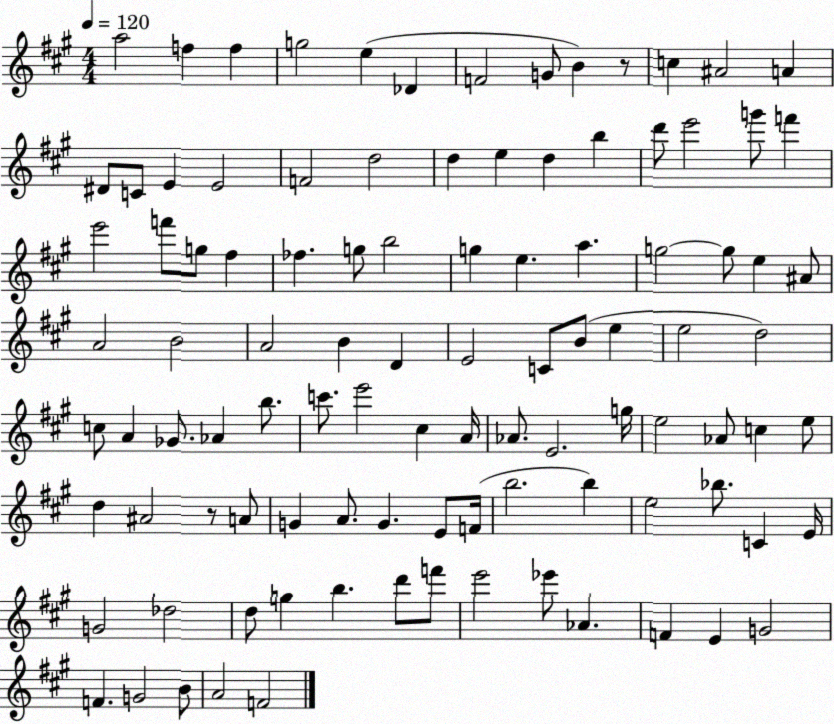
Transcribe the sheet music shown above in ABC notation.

X:1
T:
M:4/4
L:1/8
Q:1/4=120
K:A
a4 =f2 =f2 | =g4 (e2 _D2 | =F4 =G B2) z | =c2 ^A4 =A2 |
^D =C E2 E4 | =F4 d4 | d2 e2 d2 b2 | d' e'4 =g' =f'2 |
e'4 =f' =g ^f2 | _f3 =g b4 | =g2 e3 a3 | =g4- =g e2 ^A |
A4 B4 | A4 B2 D2 | E4 =C (B e2 | e4 d4) |
=c A2 _G3/2 _A2 b3/2 | =c'3/2 e'4 ^c2 A/2 | _A3/2 E6 =g/2 | e4 _A =c2 e |
d2 ^A4 z =A | =G2 A3/2 =G3 E (=F/2 | b6 b2) | e4 _b3/2 =C2 E/2 |
=G4 _d4 | d =g2 b3 d' =f' | e'4 _e' _A3 | =F2 E2 =G4 |
=F3 =G4 B | A4 =F4 |]